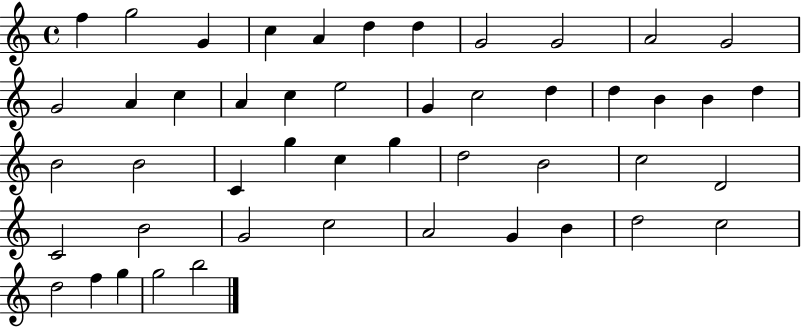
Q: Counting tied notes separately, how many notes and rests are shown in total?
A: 48